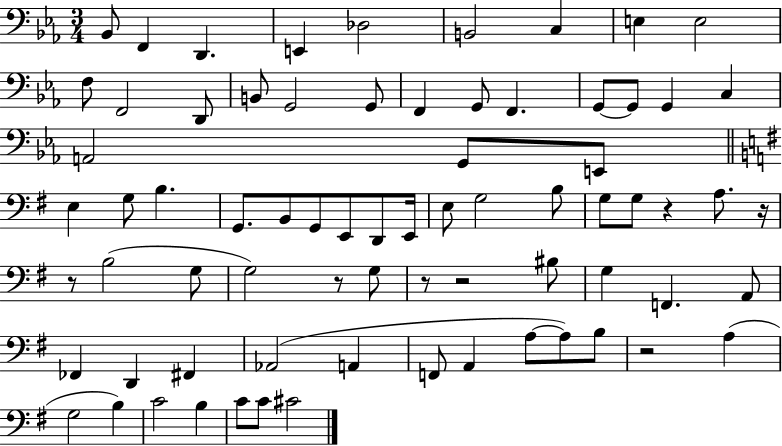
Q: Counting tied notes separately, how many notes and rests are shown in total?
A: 73